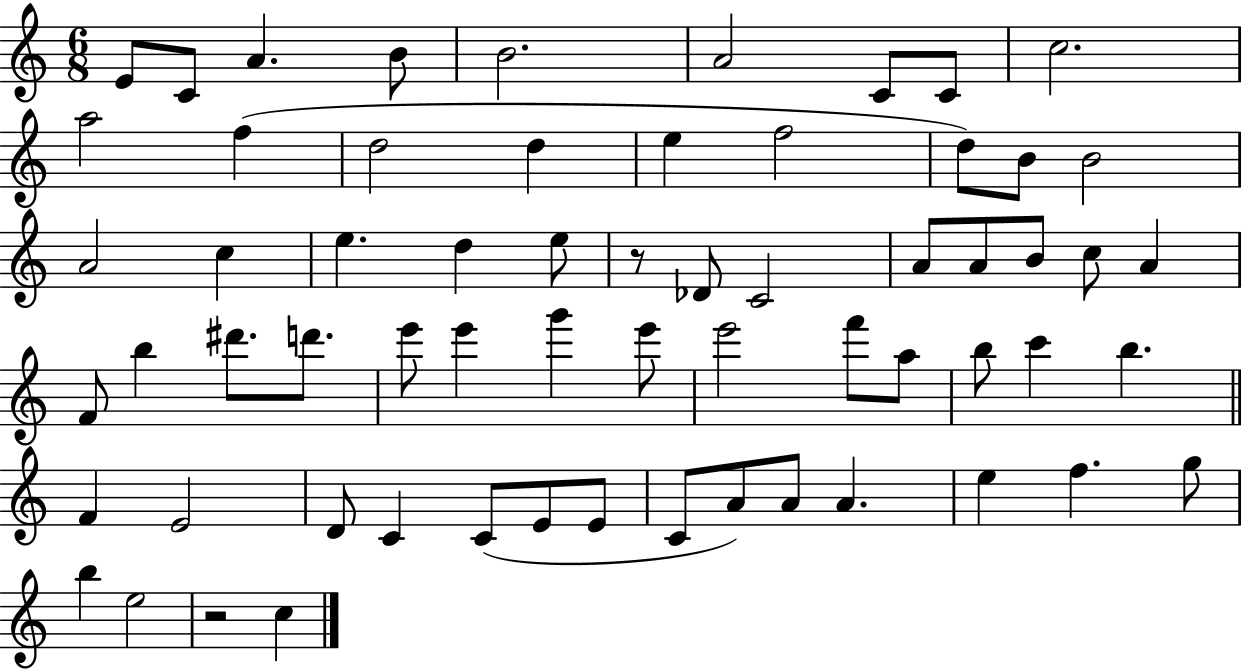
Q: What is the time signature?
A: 6/8